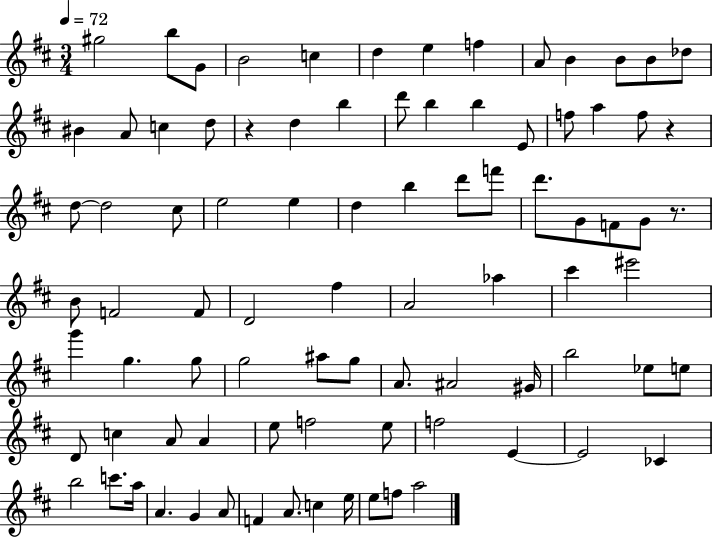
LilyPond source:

{
  \clef treble
  \numericTimeSignature
  \time 3/4
  \key d \major
  \tempo 4 = 72
  gis''2 b''8 g'8 | b'2 c''4 | d''4 e''4 f''4 | a'8 b'4 b'8 b'8 des''8 | \break bis'4 a'8 c''4 d''8 | r4 d''4 b''4 | d'''8 b''4 b''4 e'8 | f''8 a''4 f''8 r4 | \break d''8~ d''2 cis''8 | e''2 e''4 | d''4 b''4 d'''8 f'''8 | d'''8. g'8 f'8 g'8 r8. | \break b'8 f'2 f'8 | d'2 fis''4 | a'2 aes''4 | cis'''4 eis'''2 | \break g'''4 g''4. g''8 | g''2 ais''8 g''8 | a'8. ais'2 gis'16 | b''2 ees''8 e''8 | \break d'8 c''4 a'8 a'4 | e''8 f''2 e''8 | f''2 e'4~ | e'2 ces'4 | \break b''2 c'''8. a''16 | a'4. g'4 a'8 | f'4 a'8. c''4 e''16 | e''8 f''8 a''2 | \break \bar "|."
}